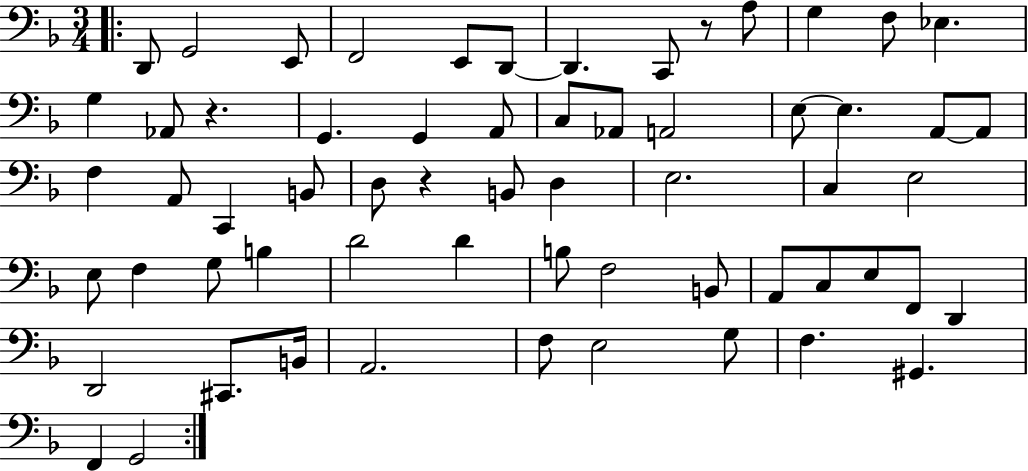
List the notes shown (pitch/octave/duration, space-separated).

D2/e G2/h E2/e F2/h E2/e D2/e D2/q. C2/e R/e A3/e G3/q F3/e Eb3/q. G3/q Ab2/e R/q. G2/q. G2/q A2/e C3/e Ab2/e A2/h E3/e E3/q. A2/e A2/e F3/q A2/e C2/q B2/e D3/e R/q B2/e D3/q E3/h. C3/q E3/h E3/e F3/q G3/e B3/q D4/h D4/q B3/e F3/h B2/e A2/e C3/e E3/e F2/e D2/q D2/h C#2/e. B2/s A2/h. F3/e E3/h G3/e F3/q. G#2/q. F2/q G2/h